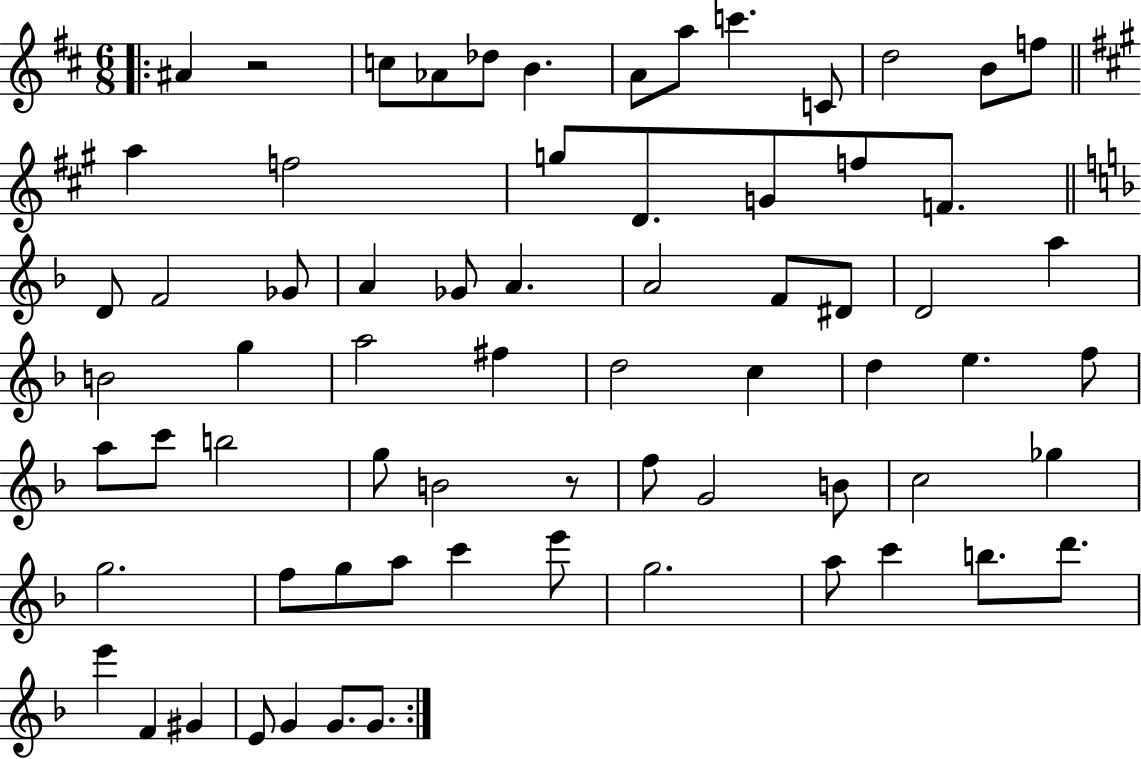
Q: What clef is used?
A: treble